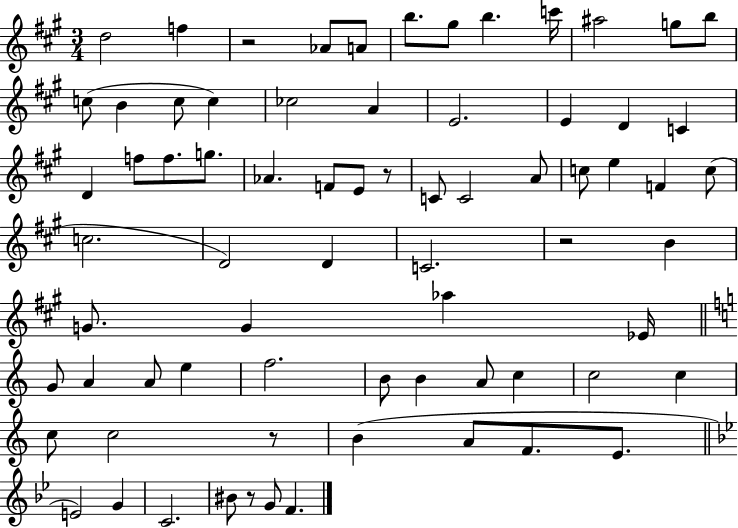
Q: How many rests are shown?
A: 5